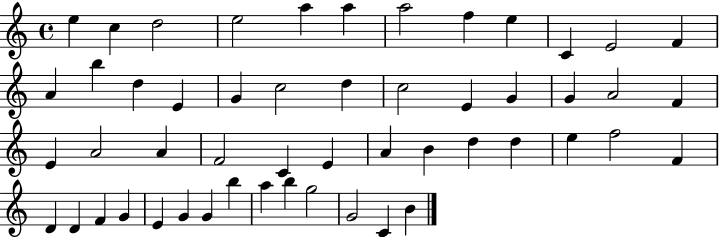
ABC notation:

X:1
T:
M:C
L:1/8
K:C
e2 c2 d4 | e4 a2 a2 | a4 f2 e2 | C2 E4 F2 |
A2 b2 d2 E2 | G2 c4 d2 | c4 E2 G2 | G2 A4 F2 |
E2 A4 A2 | F4 C2 E2 | A2 B2 d2 d2 | e2 f4 F2 |
D2 D2 F2 G2 | E2 G2 G2 b2 | a2 b2 g4 | G4 C2 B2 |]